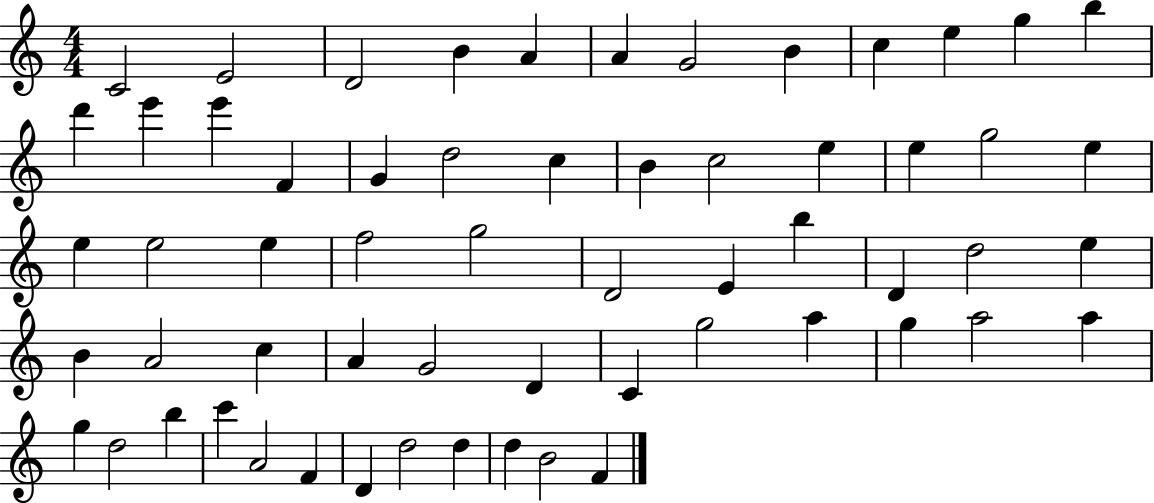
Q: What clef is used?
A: treble